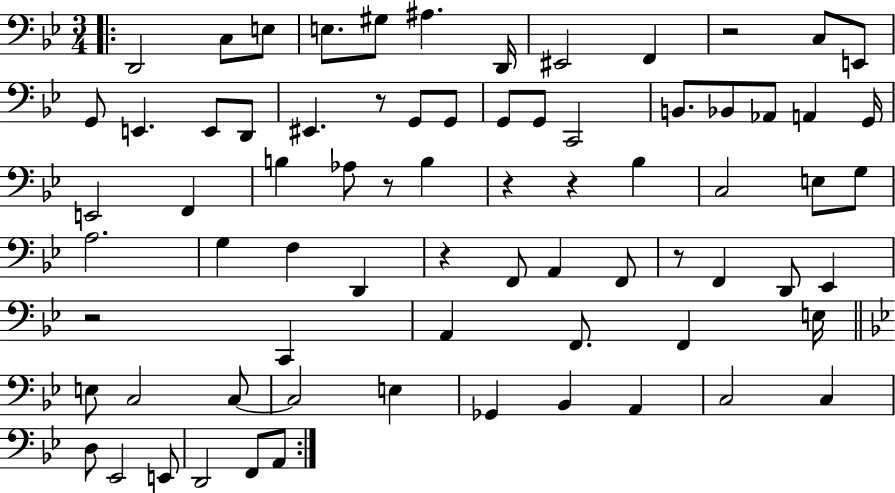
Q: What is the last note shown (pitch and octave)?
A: A2